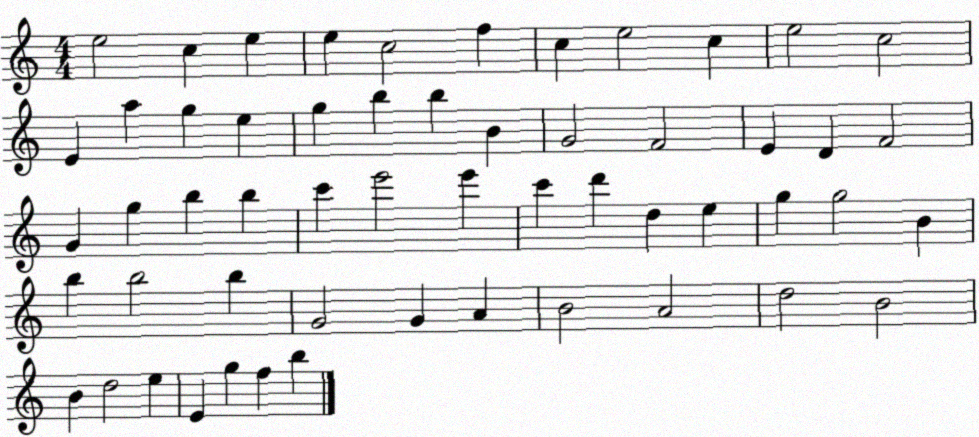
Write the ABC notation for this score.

X:1
T:
M:4/4
L:1/8
K:C
e4 c2 e2 | e2 c4 f2 | c2 e4 c2 | e4 c4 |
E2 a2 g2 e2 | g2 b2 b2 B2 | G4 F4 | E2 D2 F4 |
G2 g2 b2 b2 | c'2 e'4 e'2 | c'2 d'2 d2 e2 | g2 g4 B2 |
b2 b4 b2 | G4 G2 A2 | B4 A4 | d4 B4 |
B2 d4 e2 | E2 g2 f2 b2 |]